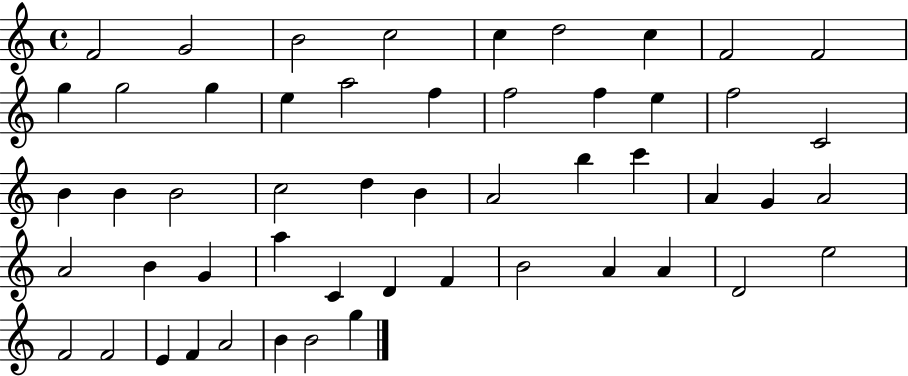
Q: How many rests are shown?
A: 0